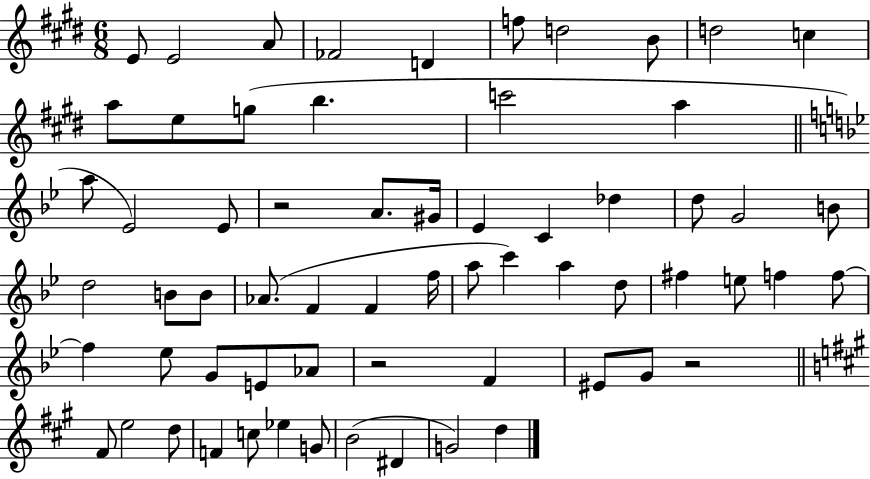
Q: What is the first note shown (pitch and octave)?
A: E4